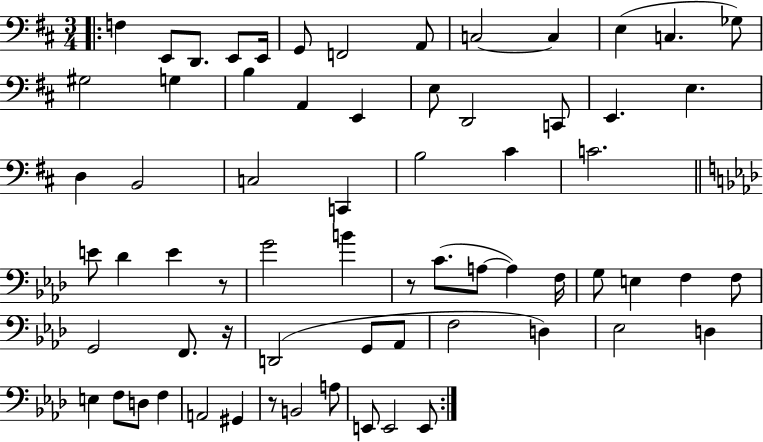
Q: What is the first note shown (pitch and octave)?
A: F3